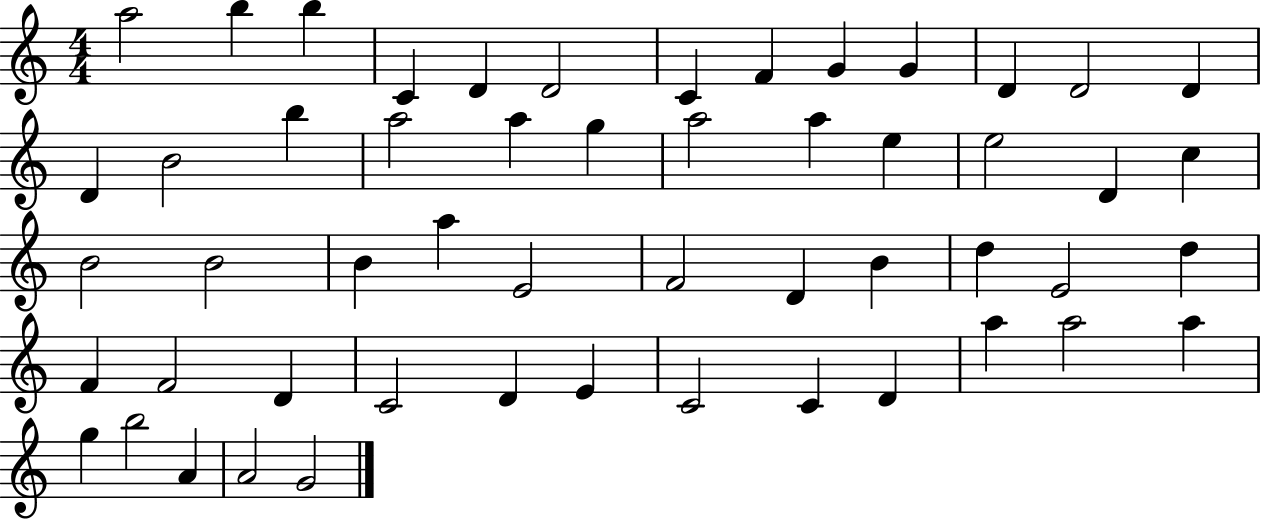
A5/h B5/q B5/q C4/q D4/q D4/h C4/q F4/q G4/q G4/q D4/q D4/h D4/q D4/q B4/h B5/q A5/h A5/q G5/q A5/h A5/q E5/q E5/h D4/q C5/q B4/h B4/h B4/q A5/q E4/h F4/h D4/q B4/q D5/q E4/h D5/q F4/q F4/h D4/q C4/h D4/q E4/q C4/h C4/q D4/q A5/q A5/h A5/q G5/q B5/h A4/q A4/h G4/h